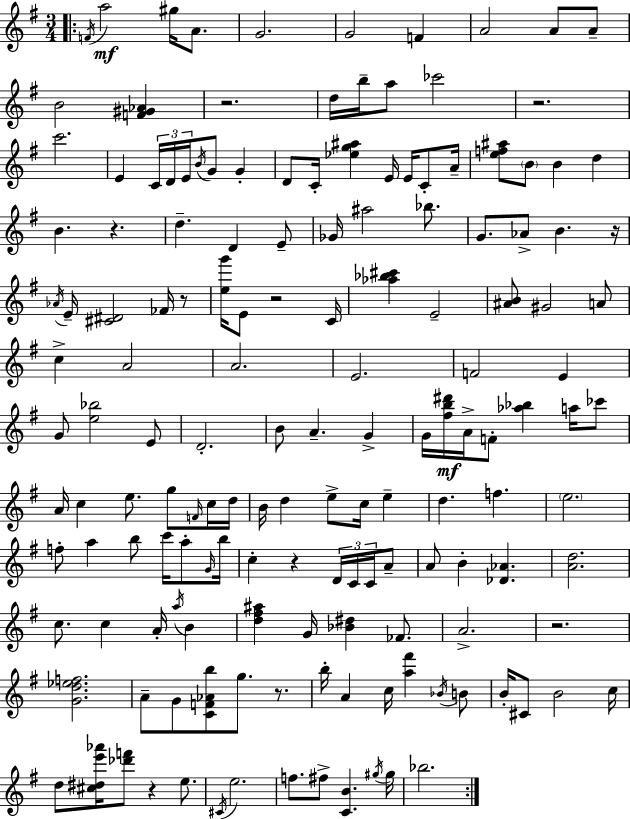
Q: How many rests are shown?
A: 10